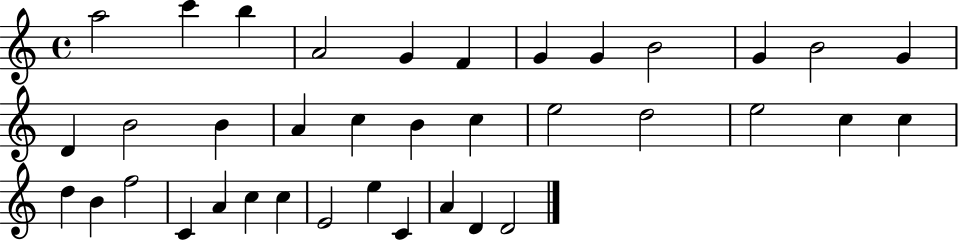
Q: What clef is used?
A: treble